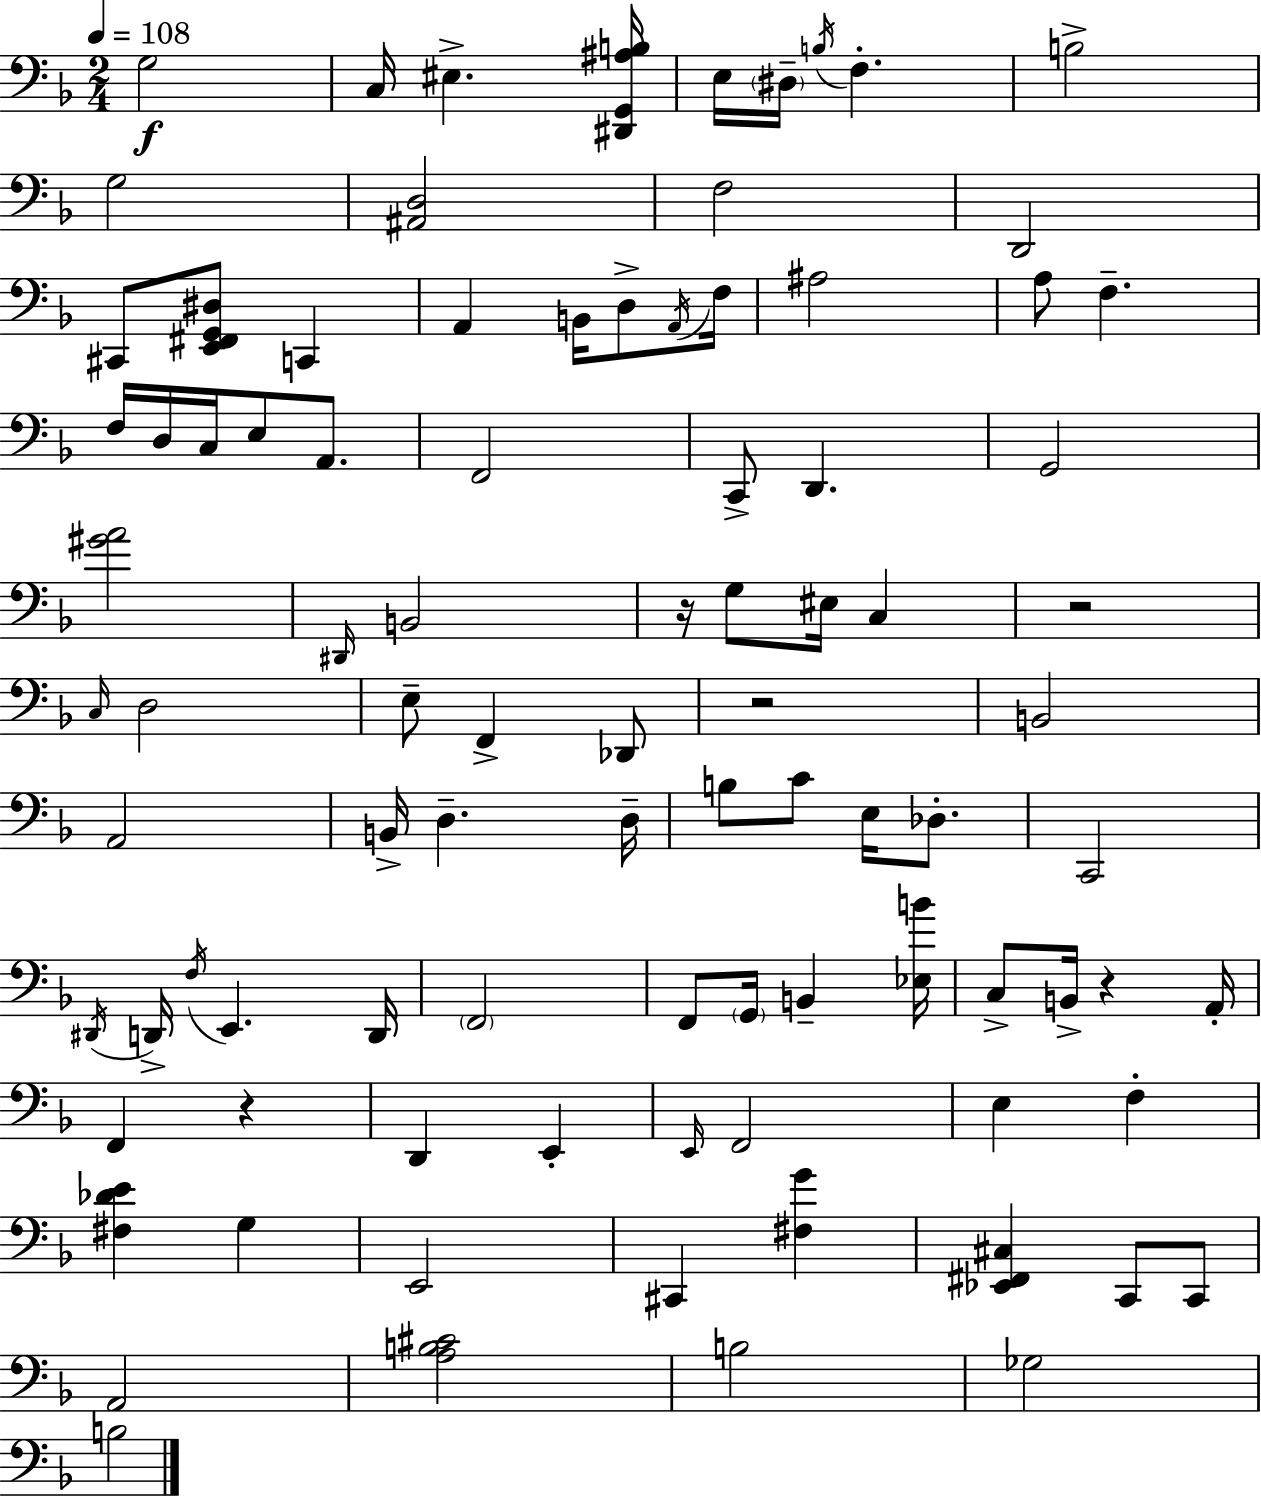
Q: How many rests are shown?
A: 5